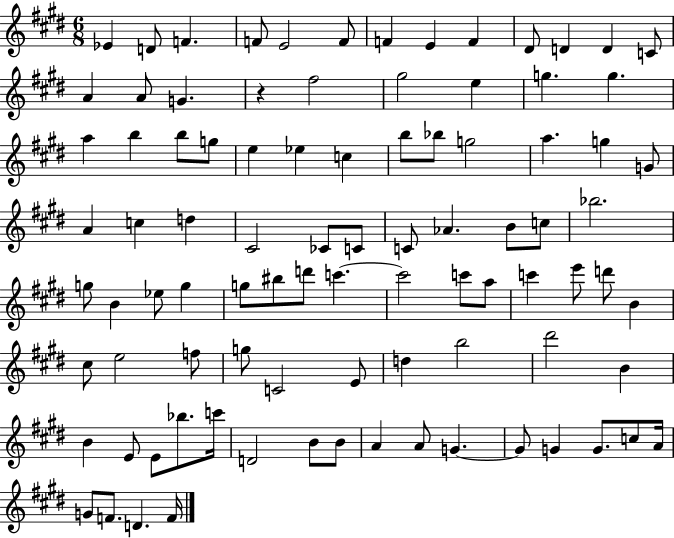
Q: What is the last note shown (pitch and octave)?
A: F4